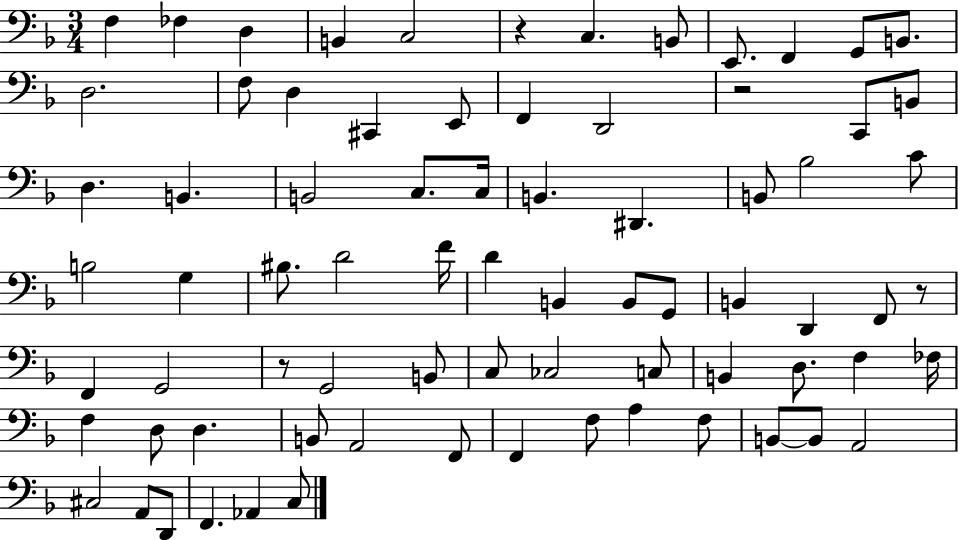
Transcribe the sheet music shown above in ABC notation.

X:1
T:
M:3/4
L:1/8
K:F clef=bass
F,2 _F,2 D,2 | =B,,2 C,4 | z2 C,3 =B,, | E,,3/2 F,,2 G,, =B,,3/2 |
D,6 | F, D,2 ^C,,2 E,, | F,,2 D,,4 | z4 C,, =B,, |
D,3 =B,,3 | =B,,4 C,3/2 C,/2 | =B,,3 ^D,,3 | =B,, _B,4 C |
=B,4 G,2 | ^B,3/2 D4 F/2 | D2 =B,,2 =B,, G,, | =B,,2 D,,2 F,, z |
F,,2 G,,4 | z G,,4 =B,, | C, _C,4 =C, | =B,,2 D,3/2 F,2 _F,/2 |
F,2 D, D,3 | =B,, A,,4 F,, | F,,2 F, A,2 F, | =B,,- =B,, A,,4 |
^C,4 A,, D,, | F,,3 _A,,2 C, |]